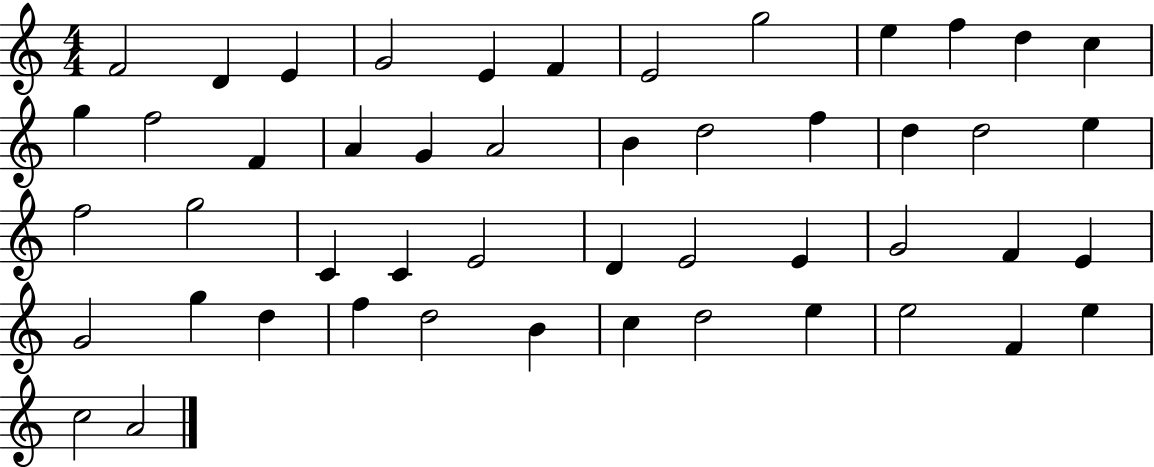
{
  \clef treble
  \numericTimeSignature
  \time 4/4
  \key c \major
  f'2 d'4 e'4 | g'2 e'4 f'4 | e'2 g''2 | e''4 f''4 d''4 c''4 | \break g''4 f''2 f'4 | a'4 g'4 a'2 | b'4 d''2 f''4 | d''4 d''2 e''4 | \break f''2 g''2 | c'4 c'4 e'2 | d'4 e'2 e'4 | g'2 f'4 e'4 | \break g'2 g''4 d''4 | f''4 d''2 b'4 | c''4 d''2 e''4 | e''2 f'4 e''4 | \break c''2 a'2 | \bar "|."
}